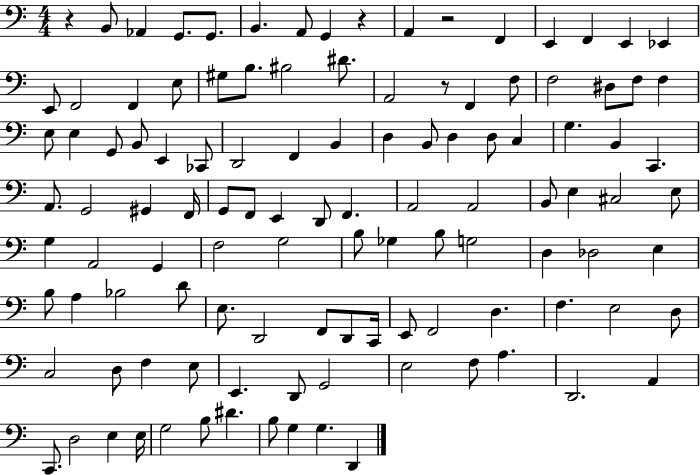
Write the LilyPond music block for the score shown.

{
  \clef bass
  \numericTimeSignature
  \time 4/4
  \key c \major
  r4 b,8 aes,4 g,8. g,8. | b,4. a,8 g,4 r4 | a,4 r2 f,4 | e,4 f,4 e,4 ees,4 | \break e,8 f,2 f,4 e8 | gis8 b8. bis2 dis'8. | a,2 r8 f,4 f8 | f2 dis8 f8 f4 | \break e8 e4 g,8 b,8 e,4 ces,8 | d,2 f,4 b,4 | d4 b,8 d4 d8 c4 | g4. b,4 c,4. | \break a,8. g,2 gis,4 f,16 | g,8 f,8 e,4 d,8 f,4. | a,2 a,2 | b,8 e4 cis2 e8 | \break g4 a,2 g,4 | f2 g2 | b8 ges4 b8 g2 | d4 des2 e4 | \break b8 a4 bes2 d'8 | e8. d,2 f,8 d,8 c,16 | e,8 f,2 d4. | f4. e2 d8 | \break c2 d8 f4 e8 | e,4. d,8 g,2 | e2 f8 a4. | d,2. a,4 | \break c,8. d2 e4 e16 | g2 b8 dis'4. | b8 g4 g4. d,4 | \bar "|."
}